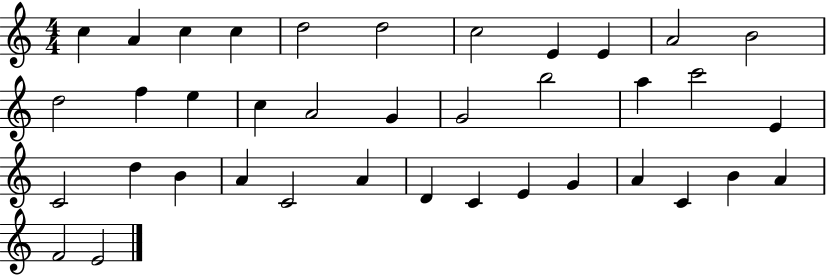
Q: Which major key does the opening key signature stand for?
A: C major